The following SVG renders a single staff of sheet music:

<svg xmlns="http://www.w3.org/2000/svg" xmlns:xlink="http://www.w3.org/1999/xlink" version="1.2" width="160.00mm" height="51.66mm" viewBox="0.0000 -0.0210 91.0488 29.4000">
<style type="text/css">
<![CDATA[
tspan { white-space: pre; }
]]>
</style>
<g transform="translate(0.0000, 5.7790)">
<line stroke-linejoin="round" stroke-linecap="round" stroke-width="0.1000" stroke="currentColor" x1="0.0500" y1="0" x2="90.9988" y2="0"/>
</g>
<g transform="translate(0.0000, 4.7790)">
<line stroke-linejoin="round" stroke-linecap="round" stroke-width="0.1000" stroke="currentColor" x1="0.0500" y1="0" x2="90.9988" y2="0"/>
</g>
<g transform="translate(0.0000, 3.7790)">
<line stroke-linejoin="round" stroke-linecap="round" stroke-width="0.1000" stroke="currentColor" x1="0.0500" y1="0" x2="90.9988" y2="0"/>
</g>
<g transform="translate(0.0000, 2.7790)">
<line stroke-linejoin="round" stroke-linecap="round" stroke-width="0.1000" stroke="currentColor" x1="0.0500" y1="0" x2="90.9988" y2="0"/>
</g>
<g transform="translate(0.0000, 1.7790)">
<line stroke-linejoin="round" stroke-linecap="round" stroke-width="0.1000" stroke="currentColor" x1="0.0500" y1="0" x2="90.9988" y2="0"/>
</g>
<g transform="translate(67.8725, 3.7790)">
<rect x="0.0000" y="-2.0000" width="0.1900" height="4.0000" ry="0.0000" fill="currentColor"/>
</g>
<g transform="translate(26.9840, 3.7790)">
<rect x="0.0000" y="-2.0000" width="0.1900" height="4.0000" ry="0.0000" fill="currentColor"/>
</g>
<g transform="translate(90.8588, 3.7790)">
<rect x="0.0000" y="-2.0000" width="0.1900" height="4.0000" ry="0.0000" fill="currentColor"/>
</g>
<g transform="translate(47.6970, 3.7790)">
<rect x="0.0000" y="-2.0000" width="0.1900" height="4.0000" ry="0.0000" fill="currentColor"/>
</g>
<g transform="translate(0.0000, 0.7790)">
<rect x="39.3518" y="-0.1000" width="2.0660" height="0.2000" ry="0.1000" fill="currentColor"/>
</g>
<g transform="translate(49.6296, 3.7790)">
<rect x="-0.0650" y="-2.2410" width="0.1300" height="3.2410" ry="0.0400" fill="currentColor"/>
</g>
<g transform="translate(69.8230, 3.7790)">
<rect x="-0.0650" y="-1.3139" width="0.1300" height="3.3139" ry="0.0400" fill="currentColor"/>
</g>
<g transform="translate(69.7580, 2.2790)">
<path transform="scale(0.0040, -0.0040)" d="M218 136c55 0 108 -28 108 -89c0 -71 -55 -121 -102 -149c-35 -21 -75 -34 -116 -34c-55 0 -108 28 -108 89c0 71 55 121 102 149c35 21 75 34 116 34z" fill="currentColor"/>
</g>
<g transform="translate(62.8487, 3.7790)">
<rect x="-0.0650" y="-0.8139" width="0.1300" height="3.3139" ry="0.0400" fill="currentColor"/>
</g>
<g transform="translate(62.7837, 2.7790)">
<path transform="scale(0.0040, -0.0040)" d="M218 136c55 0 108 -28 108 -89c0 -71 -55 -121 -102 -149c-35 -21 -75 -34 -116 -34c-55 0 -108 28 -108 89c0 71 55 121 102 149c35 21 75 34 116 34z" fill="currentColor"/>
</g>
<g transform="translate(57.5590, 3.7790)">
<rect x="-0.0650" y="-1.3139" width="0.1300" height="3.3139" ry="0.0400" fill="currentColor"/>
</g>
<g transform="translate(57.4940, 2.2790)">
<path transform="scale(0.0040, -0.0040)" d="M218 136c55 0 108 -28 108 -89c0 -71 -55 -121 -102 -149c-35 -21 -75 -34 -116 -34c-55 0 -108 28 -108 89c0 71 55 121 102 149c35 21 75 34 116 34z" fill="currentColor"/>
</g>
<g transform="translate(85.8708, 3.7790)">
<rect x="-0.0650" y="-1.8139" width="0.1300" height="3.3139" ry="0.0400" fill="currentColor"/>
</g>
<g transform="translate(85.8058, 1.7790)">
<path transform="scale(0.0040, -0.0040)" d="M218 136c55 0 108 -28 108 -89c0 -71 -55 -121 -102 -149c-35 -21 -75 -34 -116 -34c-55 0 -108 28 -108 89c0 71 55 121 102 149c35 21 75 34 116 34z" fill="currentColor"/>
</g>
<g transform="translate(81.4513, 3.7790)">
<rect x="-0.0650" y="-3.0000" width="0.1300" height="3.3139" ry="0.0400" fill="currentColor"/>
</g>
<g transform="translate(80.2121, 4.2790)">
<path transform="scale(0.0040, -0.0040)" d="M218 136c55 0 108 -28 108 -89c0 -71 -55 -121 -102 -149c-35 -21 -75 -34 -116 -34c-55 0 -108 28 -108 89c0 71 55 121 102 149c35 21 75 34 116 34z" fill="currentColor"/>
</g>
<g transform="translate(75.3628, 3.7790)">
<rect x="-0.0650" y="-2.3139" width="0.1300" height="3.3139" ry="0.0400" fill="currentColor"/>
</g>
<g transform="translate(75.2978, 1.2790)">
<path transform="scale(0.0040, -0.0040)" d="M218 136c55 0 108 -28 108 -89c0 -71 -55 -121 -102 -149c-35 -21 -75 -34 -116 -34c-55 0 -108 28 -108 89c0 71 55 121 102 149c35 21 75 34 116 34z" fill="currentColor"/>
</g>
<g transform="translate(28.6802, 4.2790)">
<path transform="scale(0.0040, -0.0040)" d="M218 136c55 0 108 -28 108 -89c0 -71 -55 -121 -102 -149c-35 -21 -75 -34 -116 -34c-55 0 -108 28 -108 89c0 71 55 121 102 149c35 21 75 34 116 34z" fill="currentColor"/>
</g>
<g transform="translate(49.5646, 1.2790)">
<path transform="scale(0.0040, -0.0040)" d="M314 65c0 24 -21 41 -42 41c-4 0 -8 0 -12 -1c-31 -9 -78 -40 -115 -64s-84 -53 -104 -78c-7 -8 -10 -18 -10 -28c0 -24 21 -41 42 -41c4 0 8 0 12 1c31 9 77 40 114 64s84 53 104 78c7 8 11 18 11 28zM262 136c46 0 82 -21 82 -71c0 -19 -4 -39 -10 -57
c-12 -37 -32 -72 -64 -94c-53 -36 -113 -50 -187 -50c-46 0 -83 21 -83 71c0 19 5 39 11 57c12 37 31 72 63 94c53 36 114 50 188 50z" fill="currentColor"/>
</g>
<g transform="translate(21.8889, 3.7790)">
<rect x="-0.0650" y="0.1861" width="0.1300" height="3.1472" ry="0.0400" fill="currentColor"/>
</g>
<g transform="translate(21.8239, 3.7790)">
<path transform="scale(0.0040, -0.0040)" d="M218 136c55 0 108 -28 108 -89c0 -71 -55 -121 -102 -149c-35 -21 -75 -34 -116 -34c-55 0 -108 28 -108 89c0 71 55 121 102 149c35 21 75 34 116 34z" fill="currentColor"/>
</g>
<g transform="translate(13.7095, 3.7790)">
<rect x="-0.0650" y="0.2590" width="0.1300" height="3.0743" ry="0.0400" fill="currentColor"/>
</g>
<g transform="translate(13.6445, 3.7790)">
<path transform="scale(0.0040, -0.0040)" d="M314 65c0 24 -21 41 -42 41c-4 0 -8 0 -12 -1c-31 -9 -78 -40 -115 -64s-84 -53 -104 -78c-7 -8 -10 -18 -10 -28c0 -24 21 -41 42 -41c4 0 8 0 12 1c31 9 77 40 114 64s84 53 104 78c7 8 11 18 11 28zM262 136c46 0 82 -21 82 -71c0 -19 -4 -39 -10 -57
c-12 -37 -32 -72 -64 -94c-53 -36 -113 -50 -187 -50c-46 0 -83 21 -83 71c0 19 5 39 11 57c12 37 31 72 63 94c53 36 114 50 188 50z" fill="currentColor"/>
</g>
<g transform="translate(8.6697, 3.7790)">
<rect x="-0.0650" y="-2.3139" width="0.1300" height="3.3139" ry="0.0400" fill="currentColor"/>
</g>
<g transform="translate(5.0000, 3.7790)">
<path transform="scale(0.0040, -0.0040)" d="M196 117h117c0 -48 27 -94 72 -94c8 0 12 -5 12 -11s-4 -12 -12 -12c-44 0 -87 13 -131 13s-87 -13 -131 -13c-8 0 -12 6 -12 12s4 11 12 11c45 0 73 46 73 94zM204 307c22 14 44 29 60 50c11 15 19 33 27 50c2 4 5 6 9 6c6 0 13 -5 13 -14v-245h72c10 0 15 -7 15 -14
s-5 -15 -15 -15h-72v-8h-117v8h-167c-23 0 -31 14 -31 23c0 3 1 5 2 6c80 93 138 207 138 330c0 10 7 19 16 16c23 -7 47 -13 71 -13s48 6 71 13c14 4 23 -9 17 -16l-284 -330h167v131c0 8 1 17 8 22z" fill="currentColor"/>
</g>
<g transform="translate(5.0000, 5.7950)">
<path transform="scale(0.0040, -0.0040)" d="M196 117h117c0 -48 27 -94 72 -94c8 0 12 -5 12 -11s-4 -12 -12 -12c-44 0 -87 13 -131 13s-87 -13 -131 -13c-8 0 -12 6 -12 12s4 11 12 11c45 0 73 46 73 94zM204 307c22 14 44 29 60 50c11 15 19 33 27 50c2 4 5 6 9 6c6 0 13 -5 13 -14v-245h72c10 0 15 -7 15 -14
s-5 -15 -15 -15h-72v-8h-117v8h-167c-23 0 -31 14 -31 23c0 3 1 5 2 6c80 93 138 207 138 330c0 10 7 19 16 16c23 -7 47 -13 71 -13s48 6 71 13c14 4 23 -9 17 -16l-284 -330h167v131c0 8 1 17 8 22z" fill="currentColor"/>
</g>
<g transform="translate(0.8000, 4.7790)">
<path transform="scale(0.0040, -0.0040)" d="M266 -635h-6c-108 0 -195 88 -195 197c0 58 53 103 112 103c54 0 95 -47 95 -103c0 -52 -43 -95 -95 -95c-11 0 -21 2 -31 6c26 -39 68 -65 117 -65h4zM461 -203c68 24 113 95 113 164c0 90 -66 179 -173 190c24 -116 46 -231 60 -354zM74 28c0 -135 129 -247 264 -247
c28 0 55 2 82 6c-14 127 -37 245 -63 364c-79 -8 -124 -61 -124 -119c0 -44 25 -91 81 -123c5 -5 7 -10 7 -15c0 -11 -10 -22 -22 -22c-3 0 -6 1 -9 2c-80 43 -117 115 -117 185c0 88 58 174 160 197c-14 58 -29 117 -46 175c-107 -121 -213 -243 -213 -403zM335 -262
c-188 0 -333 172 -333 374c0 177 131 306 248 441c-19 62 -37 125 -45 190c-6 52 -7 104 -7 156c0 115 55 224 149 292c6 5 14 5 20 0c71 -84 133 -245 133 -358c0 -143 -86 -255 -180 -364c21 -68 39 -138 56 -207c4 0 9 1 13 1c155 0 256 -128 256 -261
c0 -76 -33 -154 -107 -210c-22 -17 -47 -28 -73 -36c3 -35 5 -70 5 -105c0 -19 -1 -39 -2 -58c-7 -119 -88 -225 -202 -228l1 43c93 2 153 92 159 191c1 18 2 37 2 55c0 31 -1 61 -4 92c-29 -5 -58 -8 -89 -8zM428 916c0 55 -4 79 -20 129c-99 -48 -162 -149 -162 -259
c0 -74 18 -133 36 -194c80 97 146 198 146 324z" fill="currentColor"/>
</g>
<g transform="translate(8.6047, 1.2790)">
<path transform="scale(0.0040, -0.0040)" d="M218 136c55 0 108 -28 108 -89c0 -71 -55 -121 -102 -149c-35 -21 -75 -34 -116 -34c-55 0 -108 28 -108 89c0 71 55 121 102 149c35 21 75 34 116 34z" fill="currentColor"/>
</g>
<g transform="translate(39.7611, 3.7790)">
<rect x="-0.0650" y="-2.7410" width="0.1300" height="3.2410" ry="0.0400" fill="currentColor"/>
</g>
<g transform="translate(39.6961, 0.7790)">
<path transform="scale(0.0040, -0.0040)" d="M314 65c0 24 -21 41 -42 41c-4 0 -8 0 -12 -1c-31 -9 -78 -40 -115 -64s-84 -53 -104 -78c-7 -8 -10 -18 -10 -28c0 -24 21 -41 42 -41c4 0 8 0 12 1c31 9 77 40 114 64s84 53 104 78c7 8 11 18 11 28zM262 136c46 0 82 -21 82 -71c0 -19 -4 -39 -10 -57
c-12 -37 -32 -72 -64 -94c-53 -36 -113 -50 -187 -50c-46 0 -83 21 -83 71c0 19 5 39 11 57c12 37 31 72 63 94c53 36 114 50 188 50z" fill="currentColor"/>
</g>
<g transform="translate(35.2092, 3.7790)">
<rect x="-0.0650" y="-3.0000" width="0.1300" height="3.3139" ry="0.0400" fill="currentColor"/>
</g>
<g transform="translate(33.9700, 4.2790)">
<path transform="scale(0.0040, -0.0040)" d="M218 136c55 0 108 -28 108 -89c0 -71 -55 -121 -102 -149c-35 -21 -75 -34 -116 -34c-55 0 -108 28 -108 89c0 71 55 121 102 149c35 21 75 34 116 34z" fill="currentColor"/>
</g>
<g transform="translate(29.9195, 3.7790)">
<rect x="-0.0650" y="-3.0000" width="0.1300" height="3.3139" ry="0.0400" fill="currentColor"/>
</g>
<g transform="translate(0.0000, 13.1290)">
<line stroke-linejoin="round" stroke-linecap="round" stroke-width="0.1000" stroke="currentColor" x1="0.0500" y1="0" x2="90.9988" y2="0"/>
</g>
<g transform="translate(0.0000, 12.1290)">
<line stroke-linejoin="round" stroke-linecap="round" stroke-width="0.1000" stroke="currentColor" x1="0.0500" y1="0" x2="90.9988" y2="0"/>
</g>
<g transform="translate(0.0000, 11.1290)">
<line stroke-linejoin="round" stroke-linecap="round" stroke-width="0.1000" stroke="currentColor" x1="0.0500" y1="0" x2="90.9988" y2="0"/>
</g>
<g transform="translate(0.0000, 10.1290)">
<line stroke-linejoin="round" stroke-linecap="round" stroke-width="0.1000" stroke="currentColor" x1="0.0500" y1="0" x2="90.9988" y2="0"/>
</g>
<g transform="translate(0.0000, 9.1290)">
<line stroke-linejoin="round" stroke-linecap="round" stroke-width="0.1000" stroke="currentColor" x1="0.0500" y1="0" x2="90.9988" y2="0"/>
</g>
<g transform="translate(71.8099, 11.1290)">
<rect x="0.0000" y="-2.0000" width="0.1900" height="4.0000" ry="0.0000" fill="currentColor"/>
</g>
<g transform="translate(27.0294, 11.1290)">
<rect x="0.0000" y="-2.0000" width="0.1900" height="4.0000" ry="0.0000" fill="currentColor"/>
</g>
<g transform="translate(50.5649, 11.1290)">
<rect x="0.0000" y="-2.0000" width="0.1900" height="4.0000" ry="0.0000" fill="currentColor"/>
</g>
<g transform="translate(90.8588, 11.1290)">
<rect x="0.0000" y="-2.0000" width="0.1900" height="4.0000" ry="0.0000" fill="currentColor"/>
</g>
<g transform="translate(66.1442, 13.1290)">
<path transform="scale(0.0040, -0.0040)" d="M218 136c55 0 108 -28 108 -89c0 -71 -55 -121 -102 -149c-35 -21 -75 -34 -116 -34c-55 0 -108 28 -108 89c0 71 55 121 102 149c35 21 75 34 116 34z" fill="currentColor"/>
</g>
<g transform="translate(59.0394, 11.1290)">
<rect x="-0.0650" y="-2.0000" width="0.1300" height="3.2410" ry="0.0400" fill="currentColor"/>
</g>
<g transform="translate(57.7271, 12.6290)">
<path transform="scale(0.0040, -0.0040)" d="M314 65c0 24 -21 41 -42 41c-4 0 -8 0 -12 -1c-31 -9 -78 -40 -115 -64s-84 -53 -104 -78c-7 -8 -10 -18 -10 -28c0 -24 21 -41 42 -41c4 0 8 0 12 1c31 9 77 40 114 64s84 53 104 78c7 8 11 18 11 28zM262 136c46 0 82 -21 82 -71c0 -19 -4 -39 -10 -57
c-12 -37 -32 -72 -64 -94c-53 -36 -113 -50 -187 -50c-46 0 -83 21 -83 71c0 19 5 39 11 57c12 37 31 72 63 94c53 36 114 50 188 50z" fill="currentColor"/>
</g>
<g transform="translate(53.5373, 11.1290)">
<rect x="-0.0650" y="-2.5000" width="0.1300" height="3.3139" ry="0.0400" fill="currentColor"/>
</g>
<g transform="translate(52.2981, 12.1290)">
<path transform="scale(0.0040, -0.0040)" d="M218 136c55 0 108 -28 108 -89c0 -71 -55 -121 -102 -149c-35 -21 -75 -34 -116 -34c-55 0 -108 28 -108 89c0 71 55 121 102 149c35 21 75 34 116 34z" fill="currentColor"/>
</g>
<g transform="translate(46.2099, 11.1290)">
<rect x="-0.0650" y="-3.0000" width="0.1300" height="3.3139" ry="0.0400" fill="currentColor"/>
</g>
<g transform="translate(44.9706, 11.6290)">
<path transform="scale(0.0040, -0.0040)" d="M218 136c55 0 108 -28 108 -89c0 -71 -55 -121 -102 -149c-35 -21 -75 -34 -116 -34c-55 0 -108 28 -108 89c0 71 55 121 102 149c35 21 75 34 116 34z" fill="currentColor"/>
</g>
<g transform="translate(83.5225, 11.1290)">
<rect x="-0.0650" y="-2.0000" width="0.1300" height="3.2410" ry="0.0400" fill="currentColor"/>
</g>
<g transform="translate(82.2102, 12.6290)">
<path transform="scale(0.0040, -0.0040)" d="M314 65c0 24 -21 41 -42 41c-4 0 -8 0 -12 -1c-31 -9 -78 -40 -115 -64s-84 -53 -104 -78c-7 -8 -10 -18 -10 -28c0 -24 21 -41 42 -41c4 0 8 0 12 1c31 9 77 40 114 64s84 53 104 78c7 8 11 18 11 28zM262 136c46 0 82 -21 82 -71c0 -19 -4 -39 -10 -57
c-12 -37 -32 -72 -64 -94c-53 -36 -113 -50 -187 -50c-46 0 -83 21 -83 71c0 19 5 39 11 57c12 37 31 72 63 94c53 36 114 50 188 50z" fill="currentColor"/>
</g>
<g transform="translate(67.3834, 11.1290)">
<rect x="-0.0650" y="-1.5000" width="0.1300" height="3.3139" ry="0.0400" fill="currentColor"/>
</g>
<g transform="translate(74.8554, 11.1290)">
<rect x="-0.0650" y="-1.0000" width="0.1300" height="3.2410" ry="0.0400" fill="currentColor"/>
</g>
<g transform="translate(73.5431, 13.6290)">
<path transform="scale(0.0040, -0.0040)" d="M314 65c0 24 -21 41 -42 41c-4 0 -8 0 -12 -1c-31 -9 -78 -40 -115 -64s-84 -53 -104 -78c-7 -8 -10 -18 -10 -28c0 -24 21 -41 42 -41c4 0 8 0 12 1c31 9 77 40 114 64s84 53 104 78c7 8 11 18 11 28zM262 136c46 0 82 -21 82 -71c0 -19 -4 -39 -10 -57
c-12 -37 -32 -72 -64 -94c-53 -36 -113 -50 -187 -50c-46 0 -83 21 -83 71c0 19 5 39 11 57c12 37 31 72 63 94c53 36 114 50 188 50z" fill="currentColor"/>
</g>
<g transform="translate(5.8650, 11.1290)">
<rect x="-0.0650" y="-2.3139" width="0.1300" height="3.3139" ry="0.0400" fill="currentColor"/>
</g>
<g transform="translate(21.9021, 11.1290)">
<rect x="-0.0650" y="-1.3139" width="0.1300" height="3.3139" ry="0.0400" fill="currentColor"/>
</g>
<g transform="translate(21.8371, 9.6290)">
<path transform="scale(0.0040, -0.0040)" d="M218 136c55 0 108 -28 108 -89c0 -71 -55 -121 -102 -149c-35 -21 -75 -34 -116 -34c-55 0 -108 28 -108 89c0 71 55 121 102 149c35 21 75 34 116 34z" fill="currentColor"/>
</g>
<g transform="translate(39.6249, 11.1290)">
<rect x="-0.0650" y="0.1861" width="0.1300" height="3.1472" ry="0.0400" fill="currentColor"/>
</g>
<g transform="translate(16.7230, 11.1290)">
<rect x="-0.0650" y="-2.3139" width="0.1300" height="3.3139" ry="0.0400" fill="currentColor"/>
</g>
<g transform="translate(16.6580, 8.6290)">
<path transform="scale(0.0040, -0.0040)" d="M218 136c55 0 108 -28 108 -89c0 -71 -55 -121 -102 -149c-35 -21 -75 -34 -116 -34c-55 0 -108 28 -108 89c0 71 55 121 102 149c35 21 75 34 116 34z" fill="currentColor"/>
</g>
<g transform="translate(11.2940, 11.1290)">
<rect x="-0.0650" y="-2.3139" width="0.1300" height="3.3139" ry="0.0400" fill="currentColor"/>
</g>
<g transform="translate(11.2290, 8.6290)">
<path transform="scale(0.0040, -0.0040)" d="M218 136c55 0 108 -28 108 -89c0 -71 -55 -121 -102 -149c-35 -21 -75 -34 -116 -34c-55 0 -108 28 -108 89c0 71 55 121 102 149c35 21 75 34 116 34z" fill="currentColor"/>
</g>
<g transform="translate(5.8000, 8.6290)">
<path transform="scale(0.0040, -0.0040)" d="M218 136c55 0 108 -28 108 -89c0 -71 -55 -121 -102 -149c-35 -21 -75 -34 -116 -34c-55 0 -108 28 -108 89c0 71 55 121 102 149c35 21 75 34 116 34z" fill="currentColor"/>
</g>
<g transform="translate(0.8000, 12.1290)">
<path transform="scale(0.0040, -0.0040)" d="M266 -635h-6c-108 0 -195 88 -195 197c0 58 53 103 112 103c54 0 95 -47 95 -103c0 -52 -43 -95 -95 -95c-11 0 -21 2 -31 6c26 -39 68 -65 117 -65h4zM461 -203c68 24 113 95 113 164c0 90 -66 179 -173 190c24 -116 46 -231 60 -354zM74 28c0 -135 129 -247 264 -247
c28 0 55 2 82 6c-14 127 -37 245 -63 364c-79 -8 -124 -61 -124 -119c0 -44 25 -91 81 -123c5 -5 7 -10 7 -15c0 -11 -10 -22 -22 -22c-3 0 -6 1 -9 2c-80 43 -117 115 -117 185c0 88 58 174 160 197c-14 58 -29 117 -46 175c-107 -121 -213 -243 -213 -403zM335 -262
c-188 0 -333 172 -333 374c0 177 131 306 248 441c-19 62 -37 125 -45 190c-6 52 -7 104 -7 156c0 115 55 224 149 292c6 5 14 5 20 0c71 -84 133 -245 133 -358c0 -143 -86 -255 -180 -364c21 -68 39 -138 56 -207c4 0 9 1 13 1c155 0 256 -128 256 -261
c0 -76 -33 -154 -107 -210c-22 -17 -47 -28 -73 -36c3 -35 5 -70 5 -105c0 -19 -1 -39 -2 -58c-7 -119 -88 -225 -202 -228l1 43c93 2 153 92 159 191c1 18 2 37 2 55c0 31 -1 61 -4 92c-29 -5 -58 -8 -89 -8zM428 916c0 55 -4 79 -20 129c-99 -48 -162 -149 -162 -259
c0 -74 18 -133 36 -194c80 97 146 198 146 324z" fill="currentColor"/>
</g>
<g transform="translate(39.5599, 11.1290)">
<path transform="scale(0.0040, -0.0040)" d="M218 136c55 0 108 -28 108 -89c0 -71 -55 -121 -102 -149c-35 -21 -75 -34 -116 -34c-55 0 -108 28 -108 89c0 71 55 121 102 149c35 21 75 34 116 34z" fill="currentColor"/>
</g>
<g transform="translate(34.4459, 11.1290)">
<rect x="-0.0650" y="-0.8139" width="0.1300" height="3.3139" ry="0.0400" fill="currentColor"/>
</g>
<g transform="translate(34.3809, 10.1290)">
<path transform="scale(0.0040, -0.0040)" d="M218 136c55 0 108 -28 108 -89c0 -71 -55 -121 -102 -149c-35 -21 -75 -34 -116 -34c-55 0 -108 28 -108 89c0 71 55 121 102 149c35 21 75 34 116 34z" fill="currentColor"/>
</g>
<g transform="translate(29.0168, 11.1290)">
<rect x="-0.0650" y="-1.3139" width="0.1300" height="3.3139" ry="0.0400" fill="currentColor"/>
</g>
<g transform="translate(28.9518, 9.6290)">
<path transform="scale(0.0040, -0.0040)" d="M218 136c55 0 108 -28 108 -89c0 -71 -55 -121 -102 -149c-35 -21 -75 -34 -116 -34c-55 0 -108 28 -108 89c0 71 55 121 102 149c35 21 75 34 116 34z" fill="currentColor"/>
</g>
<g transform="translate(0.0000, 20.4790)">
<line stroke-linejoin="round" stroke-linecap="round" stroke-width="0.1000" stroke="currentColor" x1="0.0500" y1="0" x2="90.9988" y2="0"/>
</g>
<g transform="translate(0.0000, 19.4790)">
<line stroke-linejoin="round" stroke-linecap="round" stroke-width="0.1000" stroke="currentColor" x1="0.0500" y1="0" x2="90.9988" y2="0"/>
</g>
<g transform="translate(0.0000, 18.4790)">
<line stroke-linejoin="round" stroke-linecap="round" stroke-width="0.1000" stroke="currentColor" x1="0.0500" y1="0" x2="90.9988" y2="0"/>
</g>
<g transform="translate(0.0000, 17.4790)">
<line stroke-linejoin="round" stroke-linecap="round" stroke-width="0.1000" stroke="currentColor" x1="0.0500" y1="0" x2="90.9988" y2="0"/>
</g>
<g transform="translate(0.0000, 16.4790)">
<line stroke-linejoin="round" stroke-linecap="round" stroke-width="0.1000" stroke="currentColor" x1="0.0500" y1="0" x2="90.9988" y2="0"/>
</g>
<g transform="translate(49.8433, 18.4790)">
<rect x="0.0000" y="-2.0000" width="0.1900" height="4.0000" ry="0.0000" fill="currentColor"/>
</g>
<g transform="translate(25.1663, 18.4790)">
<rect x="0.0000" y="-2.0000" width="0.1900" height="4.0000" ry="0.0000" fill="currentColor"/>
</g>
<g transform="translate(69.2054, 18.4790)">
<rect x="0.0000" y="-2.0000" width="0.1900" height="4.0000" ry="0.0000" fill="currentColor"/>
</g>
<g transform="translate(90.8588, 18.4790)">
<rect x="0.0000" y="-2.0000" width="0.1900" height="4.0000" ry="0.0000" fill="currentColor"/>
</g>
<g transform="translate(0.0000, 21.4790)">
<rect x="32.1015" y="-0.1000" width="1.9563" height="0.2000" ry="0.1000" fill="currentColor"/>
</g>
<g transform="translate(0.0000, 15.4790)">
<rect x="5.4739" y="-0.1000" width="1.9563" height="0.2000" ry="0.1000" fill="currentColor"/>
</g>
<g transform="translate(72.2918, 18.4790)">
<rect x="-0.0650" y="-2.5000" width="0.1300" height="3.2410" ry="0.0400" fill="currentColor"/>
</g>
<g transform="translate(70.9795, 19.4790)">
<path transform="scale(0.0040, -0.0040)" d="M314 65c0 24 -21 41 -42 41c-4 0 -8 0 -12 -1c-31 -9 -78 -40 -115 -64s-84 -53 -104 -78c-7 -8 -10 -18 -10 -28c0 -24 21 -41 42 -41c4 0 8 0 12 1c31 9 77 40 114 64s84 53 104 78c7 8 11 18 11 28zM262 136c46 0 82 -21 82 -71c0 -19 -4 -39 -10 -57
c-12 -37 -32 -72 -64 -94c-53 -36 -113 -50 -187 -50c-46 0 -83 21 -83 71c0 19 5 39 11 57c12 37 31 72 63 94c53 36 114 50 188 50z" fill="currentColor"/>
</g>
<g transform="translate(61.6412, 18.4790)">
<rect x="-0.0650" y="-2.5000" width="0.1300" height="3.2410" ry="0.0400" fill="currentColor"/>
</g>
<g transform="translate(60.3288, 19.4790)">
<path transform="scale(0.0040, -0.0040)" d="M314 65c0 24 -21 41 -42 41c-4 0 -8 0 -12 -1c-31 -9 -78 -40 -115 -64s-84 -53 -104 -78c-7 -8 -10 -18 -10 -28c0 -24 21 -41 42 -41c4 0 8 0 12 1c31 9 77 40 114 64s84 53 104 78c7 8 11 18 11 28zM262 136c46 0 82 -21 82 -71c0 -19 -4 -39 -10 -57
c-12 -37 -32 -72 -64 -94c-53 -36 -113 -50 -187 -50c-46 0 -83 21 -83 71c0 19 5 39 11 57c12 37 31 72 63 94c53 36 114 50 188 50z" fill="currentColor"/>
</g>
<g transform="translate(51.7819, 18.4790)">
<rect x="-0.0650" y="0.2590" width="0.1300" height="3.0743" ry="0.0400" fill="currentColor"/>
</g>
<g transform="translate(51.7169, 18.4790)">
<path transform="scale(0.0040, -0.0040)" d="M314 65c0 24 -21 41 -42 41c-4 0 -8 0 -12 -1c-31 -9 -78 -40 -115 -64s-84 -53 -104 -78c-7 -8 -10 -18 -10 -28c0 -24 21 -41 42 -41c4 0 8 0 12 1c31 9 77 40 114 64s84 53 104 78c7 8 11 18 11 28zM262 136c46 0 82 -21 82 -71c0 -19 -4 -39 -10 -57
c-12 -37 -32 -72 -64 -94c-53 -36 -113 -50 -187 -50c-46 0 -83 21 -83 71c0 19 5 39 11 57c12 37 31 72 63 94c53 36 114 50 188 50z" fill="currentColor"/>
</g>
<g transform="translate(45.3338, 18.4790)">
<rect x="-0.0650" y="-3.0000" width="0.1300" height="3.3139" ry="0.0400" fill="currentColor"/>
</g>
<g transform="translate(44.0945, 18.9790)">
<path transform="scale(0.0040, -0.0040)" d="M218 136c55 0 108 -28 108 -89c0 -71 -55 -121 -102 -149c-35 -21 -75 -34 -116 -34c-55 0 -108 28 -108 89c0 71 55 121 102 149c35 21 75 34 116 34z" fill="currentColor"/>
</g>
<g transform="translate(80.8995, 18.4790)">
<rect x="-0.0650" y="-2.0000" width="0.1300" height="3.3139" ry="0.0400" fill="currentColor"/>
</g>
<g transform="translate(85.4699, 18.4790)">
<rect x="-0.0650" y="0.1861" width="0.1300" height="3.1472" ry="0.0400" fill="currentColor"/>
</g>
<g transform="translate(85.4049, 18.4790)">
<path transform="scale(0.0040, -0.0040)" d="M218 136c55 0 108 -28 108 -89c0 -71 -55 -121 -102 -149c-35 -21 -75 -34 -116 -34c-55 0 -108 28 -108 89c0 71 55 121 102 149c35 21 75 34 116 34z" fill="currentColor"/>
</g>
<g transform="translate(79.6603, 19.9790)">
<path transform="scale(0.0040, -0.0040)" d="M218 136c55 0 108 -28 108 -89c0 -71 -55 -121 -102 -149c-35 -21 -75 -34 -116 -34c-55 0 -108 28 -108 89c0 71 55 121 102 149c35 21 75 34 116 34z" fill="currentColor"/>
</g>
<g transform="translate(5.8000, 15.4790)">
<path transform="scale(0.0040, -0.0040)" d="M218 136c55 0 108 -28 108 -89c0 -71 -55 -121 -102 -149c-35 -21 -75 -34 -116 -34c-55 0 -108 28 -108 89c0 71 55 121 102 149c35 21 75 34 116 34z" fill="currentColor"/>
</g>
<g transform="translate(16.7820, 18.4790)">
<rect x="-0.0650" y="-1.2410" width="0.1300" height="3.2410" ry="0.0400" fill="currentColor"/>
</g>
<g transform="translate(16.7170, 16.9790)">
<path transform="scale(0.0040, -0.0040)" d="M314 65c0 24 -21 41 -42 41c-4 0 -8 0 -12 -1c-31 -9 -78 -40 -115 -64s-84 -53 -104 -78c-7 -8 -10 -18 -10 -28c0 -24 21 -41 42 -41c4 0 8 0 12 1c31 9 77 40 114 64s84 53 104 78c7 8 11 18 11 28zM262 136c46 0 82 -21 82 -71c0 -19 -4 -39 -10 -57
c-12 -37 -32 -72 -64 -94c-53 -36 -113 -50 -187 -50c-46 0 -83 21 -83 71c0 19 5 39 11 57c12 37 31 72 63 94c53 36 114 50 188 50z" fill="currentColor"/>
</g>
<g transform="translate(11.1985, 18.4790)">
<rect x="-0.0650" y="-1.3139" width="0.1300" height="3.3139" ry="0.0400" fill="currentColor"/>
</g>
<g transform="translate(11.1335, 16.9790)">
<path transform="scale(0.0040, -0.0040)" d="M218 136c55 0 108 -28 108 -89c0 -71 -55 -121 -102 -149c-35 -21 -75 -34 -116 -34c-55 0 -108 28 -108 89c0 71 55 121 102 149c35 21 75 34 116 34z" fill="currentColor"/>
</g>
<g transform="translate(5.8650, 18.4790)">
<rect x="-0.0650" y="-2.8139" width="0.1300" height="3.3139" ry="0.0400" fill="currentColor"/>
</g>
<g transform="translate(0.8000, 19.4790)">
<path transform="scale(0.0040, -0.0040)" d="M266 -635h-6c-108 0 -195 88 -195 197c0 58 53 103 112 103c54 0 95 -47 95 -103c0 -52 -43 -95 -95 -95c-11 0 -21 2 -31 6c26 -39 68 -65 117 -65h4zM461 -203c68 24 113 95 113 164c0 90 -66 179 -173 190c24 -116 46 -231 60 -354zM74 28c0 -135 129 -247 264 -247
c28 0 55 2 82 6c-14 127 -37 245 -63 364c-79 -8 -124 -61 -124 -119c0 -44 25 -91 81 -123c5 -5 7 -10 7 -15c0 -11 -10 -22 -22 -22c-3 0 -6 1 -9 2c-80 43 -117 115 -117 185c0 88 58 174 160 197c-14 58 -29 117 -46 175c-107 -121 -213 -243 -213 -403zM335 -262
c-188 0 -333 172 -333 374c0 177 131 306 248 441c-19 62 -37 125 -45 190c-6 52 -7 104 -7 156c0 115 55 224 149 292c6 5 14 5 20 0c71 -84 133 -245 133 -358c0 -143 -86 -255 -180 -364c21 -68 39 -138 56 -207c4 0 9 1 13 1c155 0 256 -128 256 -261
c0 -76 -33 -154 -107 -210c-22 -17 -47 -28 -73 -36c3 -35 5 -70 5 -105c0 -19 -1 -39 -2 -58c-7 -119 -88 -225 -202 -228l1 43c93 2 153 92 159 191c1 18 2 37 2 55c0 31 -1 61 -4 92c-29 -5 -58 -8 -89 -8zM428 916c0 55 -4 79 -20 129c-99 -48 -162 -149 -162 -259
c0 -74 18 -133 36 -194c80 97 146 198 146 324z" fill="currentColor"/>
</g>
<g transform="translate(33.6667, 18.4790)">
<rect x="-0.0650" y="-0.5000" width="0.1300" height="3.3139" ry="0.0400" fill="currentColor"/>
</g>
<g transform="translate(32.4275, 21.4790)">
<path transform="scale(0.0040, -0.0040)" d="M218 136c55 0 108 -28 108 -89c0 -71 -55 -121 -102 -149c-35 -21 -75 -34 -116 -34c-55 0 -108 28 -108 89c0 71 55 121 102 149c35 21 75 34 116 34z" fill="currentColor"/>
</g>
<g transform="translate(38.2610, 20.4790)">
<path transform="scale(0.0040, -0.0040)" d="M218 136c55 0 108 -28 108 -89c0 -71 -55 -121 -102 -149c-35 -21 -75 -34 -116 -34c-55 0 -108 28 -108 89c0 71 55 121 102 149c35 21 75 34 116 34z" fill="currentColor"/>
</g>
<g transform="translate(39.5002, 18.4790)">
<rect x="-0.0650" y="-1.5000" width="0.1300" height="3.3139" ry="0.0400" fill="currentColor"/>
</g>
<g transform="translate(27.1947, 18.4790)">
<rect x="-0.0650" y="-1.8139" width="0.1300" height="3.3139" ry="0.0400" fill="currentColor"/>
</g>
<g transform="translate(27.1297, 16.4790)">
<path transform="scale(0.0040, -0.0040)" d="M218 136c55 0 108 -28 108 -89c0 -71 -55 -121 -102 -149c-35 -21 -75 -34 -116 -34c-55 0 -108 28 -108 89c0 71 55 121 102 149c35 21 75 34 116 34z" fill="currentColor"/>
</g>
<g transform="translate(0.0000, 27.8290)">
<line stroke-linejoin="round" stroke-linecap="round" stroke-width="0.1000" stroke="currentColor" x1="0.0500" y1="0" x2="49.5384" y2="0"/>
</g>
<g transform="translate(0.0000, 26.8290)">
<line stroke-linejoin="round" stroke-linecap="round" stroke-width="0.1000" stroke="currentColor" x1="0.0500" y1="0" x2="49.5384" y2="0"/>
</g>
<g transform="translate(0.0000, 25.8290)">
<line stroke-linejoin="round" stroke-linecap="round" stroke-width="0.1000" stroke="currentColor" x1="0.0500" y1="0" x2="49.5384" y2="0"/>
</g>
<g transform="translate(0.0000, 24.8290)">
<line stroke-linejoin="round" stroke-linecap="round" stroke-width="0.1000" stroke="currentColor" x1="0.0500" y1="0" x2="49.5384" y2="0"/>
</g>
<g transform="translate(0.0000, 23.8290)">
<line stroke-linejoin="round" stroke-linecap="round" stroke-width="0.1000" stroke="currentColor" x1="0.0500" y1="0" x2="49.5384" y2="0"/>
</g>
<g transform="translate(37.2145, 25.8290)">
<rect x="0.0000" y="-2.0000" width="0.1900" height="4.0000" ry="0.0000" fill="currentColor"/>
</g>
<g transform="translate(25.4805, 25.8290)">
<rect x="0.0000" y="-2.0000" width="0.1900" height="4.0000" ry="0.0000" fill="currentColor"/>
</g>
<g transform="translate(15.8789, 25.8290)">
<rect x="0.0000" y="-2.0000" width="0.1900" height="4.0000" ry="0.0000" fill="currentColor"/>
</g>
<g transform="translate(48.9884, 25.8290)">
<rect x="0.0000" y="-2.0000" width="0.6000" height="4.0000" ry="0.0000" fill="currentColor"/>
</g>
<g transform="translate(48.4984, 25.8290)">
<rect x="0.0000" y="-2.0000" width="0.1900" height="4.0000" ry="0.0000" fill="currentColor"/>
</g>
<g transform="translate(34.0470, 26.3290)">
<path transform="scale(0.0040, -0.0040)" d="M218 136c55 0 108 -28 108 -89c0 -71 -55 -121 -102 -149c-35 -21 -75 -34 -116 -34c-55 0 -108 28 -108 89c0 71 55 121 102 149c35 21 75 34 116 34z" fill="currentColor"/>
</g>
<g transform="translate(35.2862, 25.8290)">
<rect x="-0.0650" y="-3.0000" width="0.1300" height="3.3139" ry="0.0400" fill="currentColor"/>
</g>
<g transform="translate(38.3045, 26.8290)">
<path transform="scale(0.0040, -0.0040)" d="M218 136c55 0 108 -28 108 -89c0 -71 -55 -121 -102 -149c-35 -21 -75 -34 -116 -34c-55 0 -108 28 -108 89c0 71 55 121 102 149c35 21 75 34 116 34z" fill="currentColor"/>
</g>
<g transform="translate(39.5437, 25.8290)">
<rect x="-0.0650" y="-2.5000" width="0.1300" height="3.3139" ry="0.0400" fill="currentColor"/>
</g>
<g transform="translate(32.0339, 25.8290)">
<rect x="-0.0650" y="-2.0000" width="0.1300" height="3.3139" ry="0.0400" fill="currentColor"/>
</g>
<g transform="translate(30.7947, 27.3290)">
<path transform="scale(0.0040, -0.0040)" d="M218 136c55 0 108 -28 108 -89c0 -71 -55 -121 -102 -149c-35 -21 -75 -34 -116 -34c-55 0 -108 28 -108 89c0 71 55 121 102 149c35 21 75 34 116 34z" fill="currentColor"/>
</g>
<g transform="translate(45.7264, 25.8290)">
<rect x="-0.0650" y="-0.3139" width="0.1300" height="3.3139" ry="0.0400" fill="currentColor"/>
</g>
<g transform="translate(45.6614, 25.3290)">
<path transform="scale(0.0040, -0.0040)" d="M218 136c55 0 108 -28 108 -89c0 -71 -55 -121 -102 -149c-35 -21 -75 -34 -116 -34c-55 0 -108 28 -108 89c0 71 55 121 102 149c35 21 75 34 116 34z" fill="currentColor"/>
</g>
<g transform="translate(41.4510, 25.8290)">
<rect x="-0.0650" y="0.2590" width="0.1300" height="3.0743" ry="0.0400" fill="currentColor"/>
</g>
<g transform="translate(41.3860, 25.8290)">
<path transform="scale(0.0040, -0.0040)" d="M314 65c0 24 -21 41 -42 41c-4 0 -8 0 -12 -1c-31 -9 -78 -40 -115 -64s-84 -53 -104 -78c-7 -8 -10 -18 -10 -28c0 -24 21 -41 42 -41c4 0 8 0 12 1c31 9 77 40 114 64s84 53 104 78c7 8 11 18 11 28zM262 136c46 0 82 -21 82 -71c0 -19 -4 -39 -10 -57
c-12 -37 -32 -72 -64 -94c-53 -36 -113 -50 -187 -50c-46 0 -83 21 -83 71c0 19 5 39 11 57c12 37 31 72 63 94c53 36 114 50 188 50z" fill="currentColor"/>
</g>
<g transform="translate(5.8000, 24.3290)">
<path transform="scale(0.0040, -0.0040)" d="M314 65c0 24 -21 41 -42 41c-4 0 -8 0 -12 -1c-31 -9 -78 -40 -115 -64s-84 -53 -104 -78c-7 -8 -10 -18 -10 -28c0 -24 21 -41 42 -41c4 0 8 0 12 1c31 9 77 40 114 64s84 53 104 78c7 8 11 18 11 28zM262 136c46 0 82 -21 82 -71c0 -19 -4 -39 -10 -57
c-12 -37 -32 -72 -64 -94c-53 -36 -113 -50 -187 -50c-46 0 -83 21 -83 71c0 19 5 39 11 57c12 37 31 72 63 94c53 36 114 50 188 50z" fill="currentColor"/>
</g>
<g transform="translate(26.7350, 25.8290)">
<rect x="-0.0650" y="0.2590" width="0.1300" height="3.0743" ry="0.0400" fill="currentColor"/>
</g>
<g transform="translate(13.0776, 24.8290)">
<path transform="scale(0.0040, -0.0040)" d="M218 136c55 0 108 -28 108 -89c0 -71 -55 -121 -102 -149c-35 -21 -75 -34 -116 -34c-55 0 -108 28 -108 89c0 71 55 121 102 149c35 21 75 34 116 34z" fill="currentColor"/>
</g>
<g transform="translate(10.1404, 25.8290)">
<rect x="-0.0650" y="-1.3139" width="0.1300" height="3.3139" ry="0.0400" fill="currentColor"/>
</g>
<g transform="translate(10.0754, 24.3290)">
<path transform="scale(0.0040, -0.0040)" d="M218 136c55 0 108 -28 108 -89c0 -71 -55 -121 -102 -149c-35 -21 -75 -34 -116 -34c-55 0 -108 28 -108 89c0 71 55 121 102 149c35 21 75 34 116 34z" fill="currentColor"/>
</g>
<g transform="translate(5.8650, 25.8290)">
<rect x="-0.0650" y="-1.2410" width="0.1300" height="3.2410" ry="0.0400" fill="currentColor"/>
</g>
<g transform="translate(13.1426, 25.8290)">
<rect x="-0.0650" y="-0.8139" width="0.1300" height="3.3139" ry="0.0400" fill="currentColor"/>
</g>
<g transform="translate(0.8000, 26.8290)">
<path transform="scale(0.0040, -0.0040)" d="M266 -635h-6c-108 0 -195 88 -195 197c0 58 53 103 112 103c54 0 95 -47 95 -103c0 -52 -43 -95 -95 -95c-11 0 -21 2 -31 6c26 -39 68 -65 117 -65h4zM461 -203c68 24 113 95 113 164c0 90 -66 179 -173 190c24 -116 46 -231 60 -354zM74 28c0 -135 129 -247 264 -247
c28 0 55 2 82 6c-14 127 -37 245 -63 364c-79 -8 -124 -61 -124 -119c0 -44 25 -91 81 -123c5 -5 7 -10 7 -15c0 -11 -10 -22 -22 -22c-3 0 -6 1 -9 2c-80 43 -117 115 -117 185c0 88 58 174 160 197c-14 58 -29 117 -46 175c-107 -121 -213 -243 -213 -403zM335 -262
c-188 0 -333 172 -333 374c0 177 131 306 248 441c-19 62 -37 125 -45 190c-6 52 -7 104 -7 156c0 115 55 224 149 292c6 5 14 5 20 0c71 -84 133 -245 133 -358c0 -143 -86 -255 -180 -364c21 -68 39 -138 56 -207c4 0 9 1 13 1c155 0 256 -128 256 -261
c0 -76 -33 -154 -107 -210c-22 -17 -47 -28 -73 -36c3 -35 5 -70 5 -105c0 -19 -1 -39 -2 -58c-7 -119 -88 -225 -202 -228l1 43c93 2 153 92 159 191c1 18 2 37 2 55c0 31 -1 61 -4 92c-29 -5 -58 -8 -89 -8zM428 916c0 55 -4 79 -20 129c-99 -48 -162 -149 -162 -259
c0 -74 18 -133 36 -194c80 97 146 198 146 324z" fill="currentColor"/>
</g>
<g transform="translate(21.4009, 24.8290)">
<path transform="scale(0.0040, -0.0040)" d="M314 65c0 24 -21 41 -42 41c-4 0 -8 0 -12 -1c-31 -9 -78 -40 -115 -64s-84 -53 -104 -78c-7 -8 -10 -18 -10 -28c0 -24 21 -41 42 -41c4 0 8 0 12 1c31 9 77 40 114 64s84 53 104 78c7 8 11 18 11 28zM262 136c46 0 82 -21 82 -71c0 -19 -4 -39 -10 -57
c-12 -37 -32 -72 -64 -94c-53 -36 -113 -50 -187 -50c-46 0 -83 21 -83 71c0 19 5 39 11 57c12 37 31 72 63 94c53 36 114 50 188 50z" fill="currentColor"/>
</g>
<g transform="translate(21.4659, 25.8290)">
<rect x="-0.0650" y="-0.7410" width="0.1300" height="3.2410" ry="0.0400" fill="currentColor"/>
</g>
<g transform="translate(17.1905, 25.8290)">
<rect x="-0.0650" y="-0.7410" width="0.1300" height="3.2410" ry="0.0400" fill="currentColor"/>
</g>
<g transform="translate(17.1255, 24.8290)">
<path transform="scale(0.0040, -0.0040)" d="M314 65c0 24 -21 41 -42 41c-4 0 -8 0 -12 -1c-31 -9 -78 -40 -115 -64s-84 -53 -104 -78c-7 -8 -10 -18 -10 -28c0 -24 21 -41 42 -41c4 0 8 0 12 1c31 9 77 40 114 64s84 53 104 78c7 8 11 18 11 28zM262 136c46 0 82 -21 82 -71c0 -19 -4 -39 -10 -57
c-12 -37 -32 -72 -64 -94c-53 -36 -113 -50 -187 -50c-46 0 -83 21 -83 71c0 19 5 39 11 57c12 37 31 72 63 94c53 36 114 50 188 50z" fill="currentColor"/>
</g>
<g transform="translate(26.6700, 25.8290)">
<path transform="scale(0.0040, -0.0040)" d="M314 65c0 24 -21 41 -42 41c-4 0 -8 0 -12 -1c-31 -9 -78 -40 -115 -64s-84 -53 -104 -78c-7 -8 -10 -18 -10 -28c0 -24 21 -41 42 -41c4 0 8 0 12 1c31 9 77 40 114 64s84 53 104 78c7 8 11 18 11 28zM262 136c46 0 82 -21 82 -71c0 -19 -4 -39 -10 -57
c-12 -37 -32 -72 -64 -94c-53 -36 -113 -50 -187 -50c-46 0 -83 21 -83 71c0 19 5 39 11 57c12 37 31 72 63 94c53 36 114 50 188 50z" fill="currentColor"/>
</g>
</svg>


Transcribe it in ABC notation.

X:1
T:
M:4/4
L:1/8
K:C
g2 B4 B2 | A2 A2 a4 | g4 e2 d2 | e2 g2 A2 f2 |
g2 g2 g2 e2 | e2 d2 B2 A2 | G2 F4 E2 | D4 F4 |
a2 e2 e4 | f2 C2 E2 A2 | B4 G4 | G4 F2 B2 |
e4 e2 d2 | d4 d4 | B4 F2 A2 | G2 B4 c2 |]